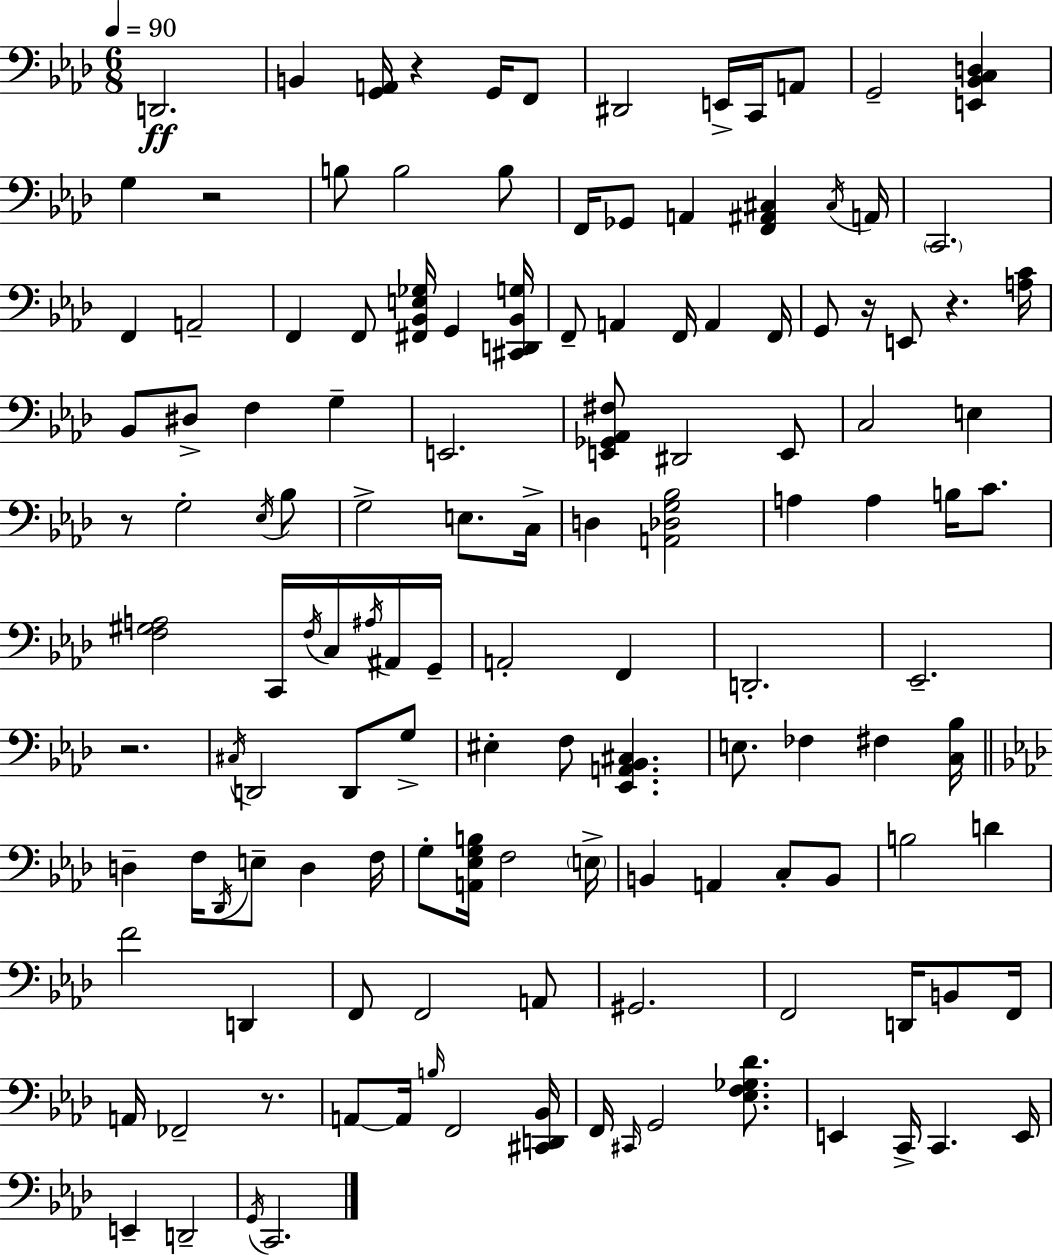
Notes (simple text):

D2/h. B2/q [G2,A2]/s R/q G2/s F2/e D#2/h E2/s C2/s A2/e G2/h [E2,Bb2,C3,D3]/q G3/q R/h B3/e B3/h B3/e F2/s Gb2/e A2/q [F2,A#2,C#3]/q {C#3/s} A2/s C2/h. F2/q A2/h F2/q F2/e [F#2,Bb2,E3,Gb3]/s G2/q [C#2,D2,Bb2,G3]/s F2/e A2/q F2/s A2/q F2/s G2/e R/s E2/e R/q. [A3,C4]/s Bb2/e D#3/e F3/q G3/q E2/h. [E2,Gb2,Ab2,F#3]/e D#2/h E2/e C3/h E3/q R/e G3/h {Eb3/s} Bb3/e G3/h E3/e. C3/s D3/q [A2,Db3,G3,Bb3]/h A3/q A3/q B3/s C4/e. [F3,G#3,A3]/h C2/s {F3/s} C3/s {A#3/s} A#2/s G2/s A2/h F2/q D2/h. Eb2/h. R/h. {C#3/s} D2/h D2/e G3/e E#3/q F3/e [Eb2,A2,Bb2,C#3]/q. E3/e. Fb3/q F#3/q [C3,Bb3]/s D3/q F3/s {Db2/s} E3/e D3/q F3/s G3/e [A2,Eb3,G3,B3]/s F3/h E3/s B2/q A2/q C3/e B2/e B3/h D4/q F4/h D2/q F2/e F2/h A2/e G#2/h. F2/h D2/s B2/e F2/s A2/s Fb2/h R/e. A2/e A2/s {B3/s} F2/h [C#2,D2,Bb2]/s F2/s {C#2/s} G2/h [Eb3,F3,Gb3,Db4]/e. E2/q C2/s C2/q. E2/s E2/q D2/h {G2/s} C2/h.